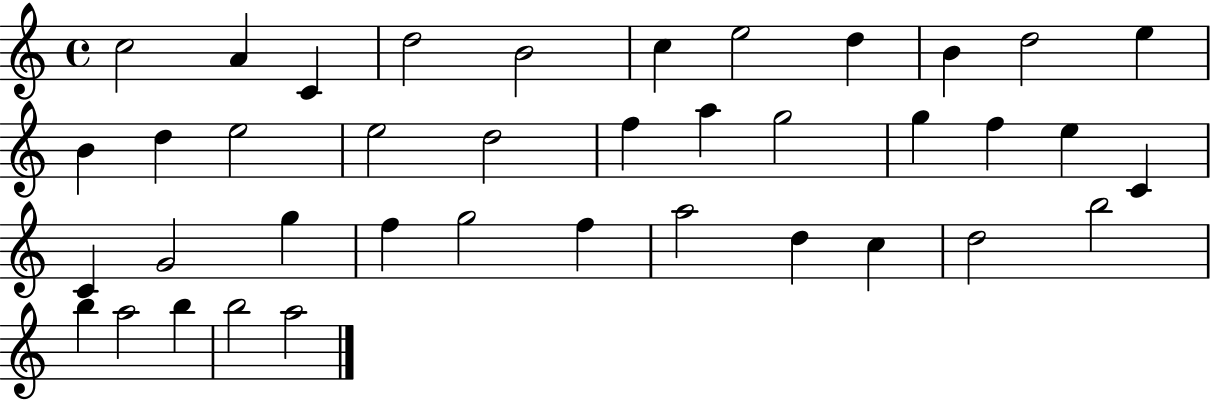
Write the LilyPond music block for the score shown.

{
  \clef treble
  \time 4/4
  \defaultTimeSignature
  \key c \major
  c''2 a'4 c'4 | d''2 b'2 | c''4 e''2 d''4 | b'4 d''2 e''4 | \break b'4 d''4 e''2 | e''2 d''2 | f''4 a''4 g''2 | g''4 f''4 e''4 c'4 | \break c'4 g'2 g''4 | f''4 g''2 f''4 | a''2 d''4 c''4 | d''2 b''2 | \break b''4 a''2 b''4 | b''2 a''2 | \bar "|."
}